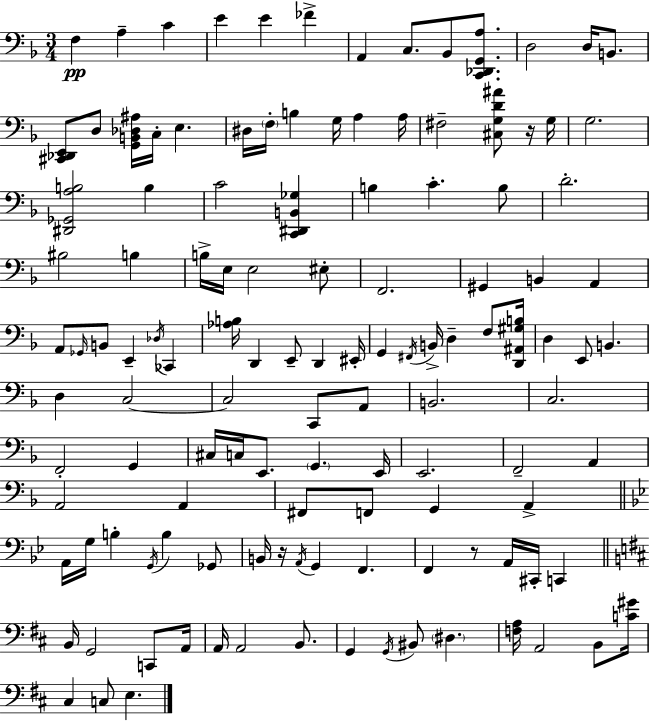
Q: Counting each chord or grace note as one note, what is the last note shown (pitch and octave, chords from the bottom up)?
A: E3